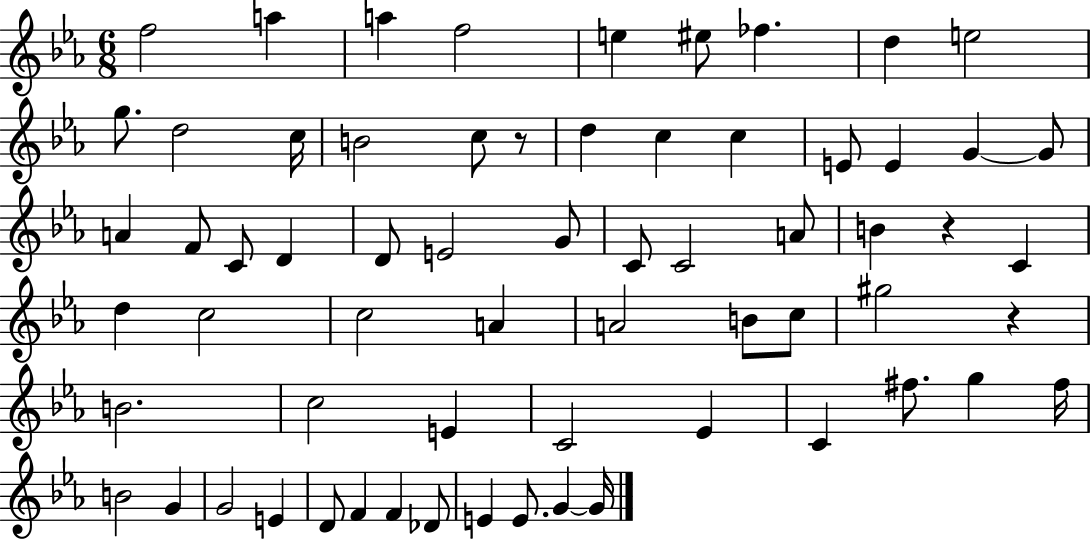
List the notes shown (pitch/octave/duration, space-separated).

F5/h A5/q A5/q F5/h E5/q E#5/e Fb5/q. D5/q E5/h G5/e. D5/h C5/s B4/h C5/e R/e D5/q C5/q C5/q E4/e E4/q G4/q G4/e A4/q F4/e C4/e D4/q D4/e E4/h G4/e C4/e C4/h A4/e B4/q R/q C4/q D5/q C5/h C5/h A4/q A4/h B4/e C5/e G#5/h R/q B4/h. C5/h E4/q C4/h Eb4/q C4/q F#5/e. G5/q F#5/s B4/h G4/q G4/h E4/q D4/e F4/q F4/q Db4/e E4/q E4/e. G4/q G4/s